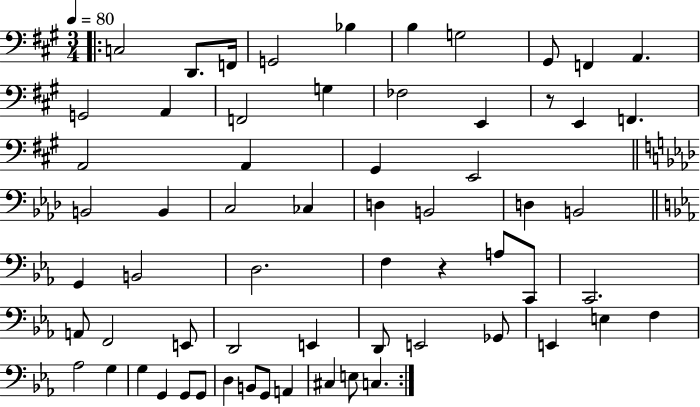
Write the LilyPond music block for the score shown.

{
  \clef bass
  \numericTimeSignature
  \time 3/4
  \key a \major
  \tempo 4 = 80
  \repeat volta 2 { \bar ".|:" c2 d,8. f,16 | g,2 bes4 | b4 g2 | gis,8 f,4 a,4. | \break g,2 a,4 | f,2 g4 | fes2 e,4 | r8 e,4 f,4. | \break a,2 a,4 | gis,4 e,2 | \bar "||" \break \key f \minor b,2 b,4 | c2 ces4 | d4 b,2 | d4 b,2 | \break \bar "||" \break \key ees \major g,4 b,2 | d2. | f4 r4 a8 c,8 | c,2. | \break a,8 f,2 e,8 | d,2 e,4 | d,8 e,2 ges,8 | e,4 e4 f4 | \break aes2 g4 | g4 g,4 g,8 g,8 | d4 b,8 g,8 a,4 | cis4 e8 c4. | \break }
}